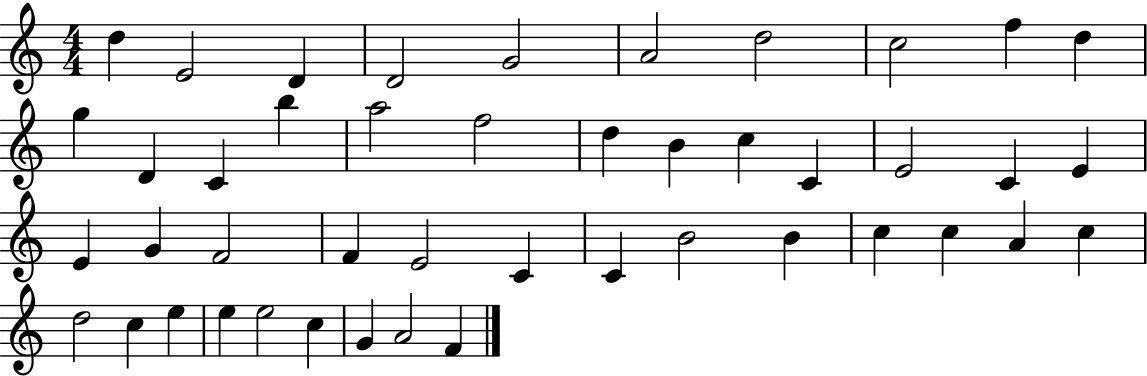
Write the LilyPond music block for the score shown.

{
  \clef treble
  \numericTimeSignature
  \time 4/4
  \key c \major
  d''4 e'2 d'4 | d'2 g'2 | a'2 d''2 | c''2 f''4 d''4 | \break g''4 d'4 c'4 b''4 | a''2 f''2 | d''4 b'4 c''4 c'4 | e'2 c'4 e'4 | \break e'4 g'4 f'2 | f'4 e'2 c'4 | c'4 b'2 b'4 | c''4 c''4 a'4 c''4 | \break d''2 c''4 e''4 | e''4 e''2 c''4 | g'4 a'2 f'4 | \bar "|."
}